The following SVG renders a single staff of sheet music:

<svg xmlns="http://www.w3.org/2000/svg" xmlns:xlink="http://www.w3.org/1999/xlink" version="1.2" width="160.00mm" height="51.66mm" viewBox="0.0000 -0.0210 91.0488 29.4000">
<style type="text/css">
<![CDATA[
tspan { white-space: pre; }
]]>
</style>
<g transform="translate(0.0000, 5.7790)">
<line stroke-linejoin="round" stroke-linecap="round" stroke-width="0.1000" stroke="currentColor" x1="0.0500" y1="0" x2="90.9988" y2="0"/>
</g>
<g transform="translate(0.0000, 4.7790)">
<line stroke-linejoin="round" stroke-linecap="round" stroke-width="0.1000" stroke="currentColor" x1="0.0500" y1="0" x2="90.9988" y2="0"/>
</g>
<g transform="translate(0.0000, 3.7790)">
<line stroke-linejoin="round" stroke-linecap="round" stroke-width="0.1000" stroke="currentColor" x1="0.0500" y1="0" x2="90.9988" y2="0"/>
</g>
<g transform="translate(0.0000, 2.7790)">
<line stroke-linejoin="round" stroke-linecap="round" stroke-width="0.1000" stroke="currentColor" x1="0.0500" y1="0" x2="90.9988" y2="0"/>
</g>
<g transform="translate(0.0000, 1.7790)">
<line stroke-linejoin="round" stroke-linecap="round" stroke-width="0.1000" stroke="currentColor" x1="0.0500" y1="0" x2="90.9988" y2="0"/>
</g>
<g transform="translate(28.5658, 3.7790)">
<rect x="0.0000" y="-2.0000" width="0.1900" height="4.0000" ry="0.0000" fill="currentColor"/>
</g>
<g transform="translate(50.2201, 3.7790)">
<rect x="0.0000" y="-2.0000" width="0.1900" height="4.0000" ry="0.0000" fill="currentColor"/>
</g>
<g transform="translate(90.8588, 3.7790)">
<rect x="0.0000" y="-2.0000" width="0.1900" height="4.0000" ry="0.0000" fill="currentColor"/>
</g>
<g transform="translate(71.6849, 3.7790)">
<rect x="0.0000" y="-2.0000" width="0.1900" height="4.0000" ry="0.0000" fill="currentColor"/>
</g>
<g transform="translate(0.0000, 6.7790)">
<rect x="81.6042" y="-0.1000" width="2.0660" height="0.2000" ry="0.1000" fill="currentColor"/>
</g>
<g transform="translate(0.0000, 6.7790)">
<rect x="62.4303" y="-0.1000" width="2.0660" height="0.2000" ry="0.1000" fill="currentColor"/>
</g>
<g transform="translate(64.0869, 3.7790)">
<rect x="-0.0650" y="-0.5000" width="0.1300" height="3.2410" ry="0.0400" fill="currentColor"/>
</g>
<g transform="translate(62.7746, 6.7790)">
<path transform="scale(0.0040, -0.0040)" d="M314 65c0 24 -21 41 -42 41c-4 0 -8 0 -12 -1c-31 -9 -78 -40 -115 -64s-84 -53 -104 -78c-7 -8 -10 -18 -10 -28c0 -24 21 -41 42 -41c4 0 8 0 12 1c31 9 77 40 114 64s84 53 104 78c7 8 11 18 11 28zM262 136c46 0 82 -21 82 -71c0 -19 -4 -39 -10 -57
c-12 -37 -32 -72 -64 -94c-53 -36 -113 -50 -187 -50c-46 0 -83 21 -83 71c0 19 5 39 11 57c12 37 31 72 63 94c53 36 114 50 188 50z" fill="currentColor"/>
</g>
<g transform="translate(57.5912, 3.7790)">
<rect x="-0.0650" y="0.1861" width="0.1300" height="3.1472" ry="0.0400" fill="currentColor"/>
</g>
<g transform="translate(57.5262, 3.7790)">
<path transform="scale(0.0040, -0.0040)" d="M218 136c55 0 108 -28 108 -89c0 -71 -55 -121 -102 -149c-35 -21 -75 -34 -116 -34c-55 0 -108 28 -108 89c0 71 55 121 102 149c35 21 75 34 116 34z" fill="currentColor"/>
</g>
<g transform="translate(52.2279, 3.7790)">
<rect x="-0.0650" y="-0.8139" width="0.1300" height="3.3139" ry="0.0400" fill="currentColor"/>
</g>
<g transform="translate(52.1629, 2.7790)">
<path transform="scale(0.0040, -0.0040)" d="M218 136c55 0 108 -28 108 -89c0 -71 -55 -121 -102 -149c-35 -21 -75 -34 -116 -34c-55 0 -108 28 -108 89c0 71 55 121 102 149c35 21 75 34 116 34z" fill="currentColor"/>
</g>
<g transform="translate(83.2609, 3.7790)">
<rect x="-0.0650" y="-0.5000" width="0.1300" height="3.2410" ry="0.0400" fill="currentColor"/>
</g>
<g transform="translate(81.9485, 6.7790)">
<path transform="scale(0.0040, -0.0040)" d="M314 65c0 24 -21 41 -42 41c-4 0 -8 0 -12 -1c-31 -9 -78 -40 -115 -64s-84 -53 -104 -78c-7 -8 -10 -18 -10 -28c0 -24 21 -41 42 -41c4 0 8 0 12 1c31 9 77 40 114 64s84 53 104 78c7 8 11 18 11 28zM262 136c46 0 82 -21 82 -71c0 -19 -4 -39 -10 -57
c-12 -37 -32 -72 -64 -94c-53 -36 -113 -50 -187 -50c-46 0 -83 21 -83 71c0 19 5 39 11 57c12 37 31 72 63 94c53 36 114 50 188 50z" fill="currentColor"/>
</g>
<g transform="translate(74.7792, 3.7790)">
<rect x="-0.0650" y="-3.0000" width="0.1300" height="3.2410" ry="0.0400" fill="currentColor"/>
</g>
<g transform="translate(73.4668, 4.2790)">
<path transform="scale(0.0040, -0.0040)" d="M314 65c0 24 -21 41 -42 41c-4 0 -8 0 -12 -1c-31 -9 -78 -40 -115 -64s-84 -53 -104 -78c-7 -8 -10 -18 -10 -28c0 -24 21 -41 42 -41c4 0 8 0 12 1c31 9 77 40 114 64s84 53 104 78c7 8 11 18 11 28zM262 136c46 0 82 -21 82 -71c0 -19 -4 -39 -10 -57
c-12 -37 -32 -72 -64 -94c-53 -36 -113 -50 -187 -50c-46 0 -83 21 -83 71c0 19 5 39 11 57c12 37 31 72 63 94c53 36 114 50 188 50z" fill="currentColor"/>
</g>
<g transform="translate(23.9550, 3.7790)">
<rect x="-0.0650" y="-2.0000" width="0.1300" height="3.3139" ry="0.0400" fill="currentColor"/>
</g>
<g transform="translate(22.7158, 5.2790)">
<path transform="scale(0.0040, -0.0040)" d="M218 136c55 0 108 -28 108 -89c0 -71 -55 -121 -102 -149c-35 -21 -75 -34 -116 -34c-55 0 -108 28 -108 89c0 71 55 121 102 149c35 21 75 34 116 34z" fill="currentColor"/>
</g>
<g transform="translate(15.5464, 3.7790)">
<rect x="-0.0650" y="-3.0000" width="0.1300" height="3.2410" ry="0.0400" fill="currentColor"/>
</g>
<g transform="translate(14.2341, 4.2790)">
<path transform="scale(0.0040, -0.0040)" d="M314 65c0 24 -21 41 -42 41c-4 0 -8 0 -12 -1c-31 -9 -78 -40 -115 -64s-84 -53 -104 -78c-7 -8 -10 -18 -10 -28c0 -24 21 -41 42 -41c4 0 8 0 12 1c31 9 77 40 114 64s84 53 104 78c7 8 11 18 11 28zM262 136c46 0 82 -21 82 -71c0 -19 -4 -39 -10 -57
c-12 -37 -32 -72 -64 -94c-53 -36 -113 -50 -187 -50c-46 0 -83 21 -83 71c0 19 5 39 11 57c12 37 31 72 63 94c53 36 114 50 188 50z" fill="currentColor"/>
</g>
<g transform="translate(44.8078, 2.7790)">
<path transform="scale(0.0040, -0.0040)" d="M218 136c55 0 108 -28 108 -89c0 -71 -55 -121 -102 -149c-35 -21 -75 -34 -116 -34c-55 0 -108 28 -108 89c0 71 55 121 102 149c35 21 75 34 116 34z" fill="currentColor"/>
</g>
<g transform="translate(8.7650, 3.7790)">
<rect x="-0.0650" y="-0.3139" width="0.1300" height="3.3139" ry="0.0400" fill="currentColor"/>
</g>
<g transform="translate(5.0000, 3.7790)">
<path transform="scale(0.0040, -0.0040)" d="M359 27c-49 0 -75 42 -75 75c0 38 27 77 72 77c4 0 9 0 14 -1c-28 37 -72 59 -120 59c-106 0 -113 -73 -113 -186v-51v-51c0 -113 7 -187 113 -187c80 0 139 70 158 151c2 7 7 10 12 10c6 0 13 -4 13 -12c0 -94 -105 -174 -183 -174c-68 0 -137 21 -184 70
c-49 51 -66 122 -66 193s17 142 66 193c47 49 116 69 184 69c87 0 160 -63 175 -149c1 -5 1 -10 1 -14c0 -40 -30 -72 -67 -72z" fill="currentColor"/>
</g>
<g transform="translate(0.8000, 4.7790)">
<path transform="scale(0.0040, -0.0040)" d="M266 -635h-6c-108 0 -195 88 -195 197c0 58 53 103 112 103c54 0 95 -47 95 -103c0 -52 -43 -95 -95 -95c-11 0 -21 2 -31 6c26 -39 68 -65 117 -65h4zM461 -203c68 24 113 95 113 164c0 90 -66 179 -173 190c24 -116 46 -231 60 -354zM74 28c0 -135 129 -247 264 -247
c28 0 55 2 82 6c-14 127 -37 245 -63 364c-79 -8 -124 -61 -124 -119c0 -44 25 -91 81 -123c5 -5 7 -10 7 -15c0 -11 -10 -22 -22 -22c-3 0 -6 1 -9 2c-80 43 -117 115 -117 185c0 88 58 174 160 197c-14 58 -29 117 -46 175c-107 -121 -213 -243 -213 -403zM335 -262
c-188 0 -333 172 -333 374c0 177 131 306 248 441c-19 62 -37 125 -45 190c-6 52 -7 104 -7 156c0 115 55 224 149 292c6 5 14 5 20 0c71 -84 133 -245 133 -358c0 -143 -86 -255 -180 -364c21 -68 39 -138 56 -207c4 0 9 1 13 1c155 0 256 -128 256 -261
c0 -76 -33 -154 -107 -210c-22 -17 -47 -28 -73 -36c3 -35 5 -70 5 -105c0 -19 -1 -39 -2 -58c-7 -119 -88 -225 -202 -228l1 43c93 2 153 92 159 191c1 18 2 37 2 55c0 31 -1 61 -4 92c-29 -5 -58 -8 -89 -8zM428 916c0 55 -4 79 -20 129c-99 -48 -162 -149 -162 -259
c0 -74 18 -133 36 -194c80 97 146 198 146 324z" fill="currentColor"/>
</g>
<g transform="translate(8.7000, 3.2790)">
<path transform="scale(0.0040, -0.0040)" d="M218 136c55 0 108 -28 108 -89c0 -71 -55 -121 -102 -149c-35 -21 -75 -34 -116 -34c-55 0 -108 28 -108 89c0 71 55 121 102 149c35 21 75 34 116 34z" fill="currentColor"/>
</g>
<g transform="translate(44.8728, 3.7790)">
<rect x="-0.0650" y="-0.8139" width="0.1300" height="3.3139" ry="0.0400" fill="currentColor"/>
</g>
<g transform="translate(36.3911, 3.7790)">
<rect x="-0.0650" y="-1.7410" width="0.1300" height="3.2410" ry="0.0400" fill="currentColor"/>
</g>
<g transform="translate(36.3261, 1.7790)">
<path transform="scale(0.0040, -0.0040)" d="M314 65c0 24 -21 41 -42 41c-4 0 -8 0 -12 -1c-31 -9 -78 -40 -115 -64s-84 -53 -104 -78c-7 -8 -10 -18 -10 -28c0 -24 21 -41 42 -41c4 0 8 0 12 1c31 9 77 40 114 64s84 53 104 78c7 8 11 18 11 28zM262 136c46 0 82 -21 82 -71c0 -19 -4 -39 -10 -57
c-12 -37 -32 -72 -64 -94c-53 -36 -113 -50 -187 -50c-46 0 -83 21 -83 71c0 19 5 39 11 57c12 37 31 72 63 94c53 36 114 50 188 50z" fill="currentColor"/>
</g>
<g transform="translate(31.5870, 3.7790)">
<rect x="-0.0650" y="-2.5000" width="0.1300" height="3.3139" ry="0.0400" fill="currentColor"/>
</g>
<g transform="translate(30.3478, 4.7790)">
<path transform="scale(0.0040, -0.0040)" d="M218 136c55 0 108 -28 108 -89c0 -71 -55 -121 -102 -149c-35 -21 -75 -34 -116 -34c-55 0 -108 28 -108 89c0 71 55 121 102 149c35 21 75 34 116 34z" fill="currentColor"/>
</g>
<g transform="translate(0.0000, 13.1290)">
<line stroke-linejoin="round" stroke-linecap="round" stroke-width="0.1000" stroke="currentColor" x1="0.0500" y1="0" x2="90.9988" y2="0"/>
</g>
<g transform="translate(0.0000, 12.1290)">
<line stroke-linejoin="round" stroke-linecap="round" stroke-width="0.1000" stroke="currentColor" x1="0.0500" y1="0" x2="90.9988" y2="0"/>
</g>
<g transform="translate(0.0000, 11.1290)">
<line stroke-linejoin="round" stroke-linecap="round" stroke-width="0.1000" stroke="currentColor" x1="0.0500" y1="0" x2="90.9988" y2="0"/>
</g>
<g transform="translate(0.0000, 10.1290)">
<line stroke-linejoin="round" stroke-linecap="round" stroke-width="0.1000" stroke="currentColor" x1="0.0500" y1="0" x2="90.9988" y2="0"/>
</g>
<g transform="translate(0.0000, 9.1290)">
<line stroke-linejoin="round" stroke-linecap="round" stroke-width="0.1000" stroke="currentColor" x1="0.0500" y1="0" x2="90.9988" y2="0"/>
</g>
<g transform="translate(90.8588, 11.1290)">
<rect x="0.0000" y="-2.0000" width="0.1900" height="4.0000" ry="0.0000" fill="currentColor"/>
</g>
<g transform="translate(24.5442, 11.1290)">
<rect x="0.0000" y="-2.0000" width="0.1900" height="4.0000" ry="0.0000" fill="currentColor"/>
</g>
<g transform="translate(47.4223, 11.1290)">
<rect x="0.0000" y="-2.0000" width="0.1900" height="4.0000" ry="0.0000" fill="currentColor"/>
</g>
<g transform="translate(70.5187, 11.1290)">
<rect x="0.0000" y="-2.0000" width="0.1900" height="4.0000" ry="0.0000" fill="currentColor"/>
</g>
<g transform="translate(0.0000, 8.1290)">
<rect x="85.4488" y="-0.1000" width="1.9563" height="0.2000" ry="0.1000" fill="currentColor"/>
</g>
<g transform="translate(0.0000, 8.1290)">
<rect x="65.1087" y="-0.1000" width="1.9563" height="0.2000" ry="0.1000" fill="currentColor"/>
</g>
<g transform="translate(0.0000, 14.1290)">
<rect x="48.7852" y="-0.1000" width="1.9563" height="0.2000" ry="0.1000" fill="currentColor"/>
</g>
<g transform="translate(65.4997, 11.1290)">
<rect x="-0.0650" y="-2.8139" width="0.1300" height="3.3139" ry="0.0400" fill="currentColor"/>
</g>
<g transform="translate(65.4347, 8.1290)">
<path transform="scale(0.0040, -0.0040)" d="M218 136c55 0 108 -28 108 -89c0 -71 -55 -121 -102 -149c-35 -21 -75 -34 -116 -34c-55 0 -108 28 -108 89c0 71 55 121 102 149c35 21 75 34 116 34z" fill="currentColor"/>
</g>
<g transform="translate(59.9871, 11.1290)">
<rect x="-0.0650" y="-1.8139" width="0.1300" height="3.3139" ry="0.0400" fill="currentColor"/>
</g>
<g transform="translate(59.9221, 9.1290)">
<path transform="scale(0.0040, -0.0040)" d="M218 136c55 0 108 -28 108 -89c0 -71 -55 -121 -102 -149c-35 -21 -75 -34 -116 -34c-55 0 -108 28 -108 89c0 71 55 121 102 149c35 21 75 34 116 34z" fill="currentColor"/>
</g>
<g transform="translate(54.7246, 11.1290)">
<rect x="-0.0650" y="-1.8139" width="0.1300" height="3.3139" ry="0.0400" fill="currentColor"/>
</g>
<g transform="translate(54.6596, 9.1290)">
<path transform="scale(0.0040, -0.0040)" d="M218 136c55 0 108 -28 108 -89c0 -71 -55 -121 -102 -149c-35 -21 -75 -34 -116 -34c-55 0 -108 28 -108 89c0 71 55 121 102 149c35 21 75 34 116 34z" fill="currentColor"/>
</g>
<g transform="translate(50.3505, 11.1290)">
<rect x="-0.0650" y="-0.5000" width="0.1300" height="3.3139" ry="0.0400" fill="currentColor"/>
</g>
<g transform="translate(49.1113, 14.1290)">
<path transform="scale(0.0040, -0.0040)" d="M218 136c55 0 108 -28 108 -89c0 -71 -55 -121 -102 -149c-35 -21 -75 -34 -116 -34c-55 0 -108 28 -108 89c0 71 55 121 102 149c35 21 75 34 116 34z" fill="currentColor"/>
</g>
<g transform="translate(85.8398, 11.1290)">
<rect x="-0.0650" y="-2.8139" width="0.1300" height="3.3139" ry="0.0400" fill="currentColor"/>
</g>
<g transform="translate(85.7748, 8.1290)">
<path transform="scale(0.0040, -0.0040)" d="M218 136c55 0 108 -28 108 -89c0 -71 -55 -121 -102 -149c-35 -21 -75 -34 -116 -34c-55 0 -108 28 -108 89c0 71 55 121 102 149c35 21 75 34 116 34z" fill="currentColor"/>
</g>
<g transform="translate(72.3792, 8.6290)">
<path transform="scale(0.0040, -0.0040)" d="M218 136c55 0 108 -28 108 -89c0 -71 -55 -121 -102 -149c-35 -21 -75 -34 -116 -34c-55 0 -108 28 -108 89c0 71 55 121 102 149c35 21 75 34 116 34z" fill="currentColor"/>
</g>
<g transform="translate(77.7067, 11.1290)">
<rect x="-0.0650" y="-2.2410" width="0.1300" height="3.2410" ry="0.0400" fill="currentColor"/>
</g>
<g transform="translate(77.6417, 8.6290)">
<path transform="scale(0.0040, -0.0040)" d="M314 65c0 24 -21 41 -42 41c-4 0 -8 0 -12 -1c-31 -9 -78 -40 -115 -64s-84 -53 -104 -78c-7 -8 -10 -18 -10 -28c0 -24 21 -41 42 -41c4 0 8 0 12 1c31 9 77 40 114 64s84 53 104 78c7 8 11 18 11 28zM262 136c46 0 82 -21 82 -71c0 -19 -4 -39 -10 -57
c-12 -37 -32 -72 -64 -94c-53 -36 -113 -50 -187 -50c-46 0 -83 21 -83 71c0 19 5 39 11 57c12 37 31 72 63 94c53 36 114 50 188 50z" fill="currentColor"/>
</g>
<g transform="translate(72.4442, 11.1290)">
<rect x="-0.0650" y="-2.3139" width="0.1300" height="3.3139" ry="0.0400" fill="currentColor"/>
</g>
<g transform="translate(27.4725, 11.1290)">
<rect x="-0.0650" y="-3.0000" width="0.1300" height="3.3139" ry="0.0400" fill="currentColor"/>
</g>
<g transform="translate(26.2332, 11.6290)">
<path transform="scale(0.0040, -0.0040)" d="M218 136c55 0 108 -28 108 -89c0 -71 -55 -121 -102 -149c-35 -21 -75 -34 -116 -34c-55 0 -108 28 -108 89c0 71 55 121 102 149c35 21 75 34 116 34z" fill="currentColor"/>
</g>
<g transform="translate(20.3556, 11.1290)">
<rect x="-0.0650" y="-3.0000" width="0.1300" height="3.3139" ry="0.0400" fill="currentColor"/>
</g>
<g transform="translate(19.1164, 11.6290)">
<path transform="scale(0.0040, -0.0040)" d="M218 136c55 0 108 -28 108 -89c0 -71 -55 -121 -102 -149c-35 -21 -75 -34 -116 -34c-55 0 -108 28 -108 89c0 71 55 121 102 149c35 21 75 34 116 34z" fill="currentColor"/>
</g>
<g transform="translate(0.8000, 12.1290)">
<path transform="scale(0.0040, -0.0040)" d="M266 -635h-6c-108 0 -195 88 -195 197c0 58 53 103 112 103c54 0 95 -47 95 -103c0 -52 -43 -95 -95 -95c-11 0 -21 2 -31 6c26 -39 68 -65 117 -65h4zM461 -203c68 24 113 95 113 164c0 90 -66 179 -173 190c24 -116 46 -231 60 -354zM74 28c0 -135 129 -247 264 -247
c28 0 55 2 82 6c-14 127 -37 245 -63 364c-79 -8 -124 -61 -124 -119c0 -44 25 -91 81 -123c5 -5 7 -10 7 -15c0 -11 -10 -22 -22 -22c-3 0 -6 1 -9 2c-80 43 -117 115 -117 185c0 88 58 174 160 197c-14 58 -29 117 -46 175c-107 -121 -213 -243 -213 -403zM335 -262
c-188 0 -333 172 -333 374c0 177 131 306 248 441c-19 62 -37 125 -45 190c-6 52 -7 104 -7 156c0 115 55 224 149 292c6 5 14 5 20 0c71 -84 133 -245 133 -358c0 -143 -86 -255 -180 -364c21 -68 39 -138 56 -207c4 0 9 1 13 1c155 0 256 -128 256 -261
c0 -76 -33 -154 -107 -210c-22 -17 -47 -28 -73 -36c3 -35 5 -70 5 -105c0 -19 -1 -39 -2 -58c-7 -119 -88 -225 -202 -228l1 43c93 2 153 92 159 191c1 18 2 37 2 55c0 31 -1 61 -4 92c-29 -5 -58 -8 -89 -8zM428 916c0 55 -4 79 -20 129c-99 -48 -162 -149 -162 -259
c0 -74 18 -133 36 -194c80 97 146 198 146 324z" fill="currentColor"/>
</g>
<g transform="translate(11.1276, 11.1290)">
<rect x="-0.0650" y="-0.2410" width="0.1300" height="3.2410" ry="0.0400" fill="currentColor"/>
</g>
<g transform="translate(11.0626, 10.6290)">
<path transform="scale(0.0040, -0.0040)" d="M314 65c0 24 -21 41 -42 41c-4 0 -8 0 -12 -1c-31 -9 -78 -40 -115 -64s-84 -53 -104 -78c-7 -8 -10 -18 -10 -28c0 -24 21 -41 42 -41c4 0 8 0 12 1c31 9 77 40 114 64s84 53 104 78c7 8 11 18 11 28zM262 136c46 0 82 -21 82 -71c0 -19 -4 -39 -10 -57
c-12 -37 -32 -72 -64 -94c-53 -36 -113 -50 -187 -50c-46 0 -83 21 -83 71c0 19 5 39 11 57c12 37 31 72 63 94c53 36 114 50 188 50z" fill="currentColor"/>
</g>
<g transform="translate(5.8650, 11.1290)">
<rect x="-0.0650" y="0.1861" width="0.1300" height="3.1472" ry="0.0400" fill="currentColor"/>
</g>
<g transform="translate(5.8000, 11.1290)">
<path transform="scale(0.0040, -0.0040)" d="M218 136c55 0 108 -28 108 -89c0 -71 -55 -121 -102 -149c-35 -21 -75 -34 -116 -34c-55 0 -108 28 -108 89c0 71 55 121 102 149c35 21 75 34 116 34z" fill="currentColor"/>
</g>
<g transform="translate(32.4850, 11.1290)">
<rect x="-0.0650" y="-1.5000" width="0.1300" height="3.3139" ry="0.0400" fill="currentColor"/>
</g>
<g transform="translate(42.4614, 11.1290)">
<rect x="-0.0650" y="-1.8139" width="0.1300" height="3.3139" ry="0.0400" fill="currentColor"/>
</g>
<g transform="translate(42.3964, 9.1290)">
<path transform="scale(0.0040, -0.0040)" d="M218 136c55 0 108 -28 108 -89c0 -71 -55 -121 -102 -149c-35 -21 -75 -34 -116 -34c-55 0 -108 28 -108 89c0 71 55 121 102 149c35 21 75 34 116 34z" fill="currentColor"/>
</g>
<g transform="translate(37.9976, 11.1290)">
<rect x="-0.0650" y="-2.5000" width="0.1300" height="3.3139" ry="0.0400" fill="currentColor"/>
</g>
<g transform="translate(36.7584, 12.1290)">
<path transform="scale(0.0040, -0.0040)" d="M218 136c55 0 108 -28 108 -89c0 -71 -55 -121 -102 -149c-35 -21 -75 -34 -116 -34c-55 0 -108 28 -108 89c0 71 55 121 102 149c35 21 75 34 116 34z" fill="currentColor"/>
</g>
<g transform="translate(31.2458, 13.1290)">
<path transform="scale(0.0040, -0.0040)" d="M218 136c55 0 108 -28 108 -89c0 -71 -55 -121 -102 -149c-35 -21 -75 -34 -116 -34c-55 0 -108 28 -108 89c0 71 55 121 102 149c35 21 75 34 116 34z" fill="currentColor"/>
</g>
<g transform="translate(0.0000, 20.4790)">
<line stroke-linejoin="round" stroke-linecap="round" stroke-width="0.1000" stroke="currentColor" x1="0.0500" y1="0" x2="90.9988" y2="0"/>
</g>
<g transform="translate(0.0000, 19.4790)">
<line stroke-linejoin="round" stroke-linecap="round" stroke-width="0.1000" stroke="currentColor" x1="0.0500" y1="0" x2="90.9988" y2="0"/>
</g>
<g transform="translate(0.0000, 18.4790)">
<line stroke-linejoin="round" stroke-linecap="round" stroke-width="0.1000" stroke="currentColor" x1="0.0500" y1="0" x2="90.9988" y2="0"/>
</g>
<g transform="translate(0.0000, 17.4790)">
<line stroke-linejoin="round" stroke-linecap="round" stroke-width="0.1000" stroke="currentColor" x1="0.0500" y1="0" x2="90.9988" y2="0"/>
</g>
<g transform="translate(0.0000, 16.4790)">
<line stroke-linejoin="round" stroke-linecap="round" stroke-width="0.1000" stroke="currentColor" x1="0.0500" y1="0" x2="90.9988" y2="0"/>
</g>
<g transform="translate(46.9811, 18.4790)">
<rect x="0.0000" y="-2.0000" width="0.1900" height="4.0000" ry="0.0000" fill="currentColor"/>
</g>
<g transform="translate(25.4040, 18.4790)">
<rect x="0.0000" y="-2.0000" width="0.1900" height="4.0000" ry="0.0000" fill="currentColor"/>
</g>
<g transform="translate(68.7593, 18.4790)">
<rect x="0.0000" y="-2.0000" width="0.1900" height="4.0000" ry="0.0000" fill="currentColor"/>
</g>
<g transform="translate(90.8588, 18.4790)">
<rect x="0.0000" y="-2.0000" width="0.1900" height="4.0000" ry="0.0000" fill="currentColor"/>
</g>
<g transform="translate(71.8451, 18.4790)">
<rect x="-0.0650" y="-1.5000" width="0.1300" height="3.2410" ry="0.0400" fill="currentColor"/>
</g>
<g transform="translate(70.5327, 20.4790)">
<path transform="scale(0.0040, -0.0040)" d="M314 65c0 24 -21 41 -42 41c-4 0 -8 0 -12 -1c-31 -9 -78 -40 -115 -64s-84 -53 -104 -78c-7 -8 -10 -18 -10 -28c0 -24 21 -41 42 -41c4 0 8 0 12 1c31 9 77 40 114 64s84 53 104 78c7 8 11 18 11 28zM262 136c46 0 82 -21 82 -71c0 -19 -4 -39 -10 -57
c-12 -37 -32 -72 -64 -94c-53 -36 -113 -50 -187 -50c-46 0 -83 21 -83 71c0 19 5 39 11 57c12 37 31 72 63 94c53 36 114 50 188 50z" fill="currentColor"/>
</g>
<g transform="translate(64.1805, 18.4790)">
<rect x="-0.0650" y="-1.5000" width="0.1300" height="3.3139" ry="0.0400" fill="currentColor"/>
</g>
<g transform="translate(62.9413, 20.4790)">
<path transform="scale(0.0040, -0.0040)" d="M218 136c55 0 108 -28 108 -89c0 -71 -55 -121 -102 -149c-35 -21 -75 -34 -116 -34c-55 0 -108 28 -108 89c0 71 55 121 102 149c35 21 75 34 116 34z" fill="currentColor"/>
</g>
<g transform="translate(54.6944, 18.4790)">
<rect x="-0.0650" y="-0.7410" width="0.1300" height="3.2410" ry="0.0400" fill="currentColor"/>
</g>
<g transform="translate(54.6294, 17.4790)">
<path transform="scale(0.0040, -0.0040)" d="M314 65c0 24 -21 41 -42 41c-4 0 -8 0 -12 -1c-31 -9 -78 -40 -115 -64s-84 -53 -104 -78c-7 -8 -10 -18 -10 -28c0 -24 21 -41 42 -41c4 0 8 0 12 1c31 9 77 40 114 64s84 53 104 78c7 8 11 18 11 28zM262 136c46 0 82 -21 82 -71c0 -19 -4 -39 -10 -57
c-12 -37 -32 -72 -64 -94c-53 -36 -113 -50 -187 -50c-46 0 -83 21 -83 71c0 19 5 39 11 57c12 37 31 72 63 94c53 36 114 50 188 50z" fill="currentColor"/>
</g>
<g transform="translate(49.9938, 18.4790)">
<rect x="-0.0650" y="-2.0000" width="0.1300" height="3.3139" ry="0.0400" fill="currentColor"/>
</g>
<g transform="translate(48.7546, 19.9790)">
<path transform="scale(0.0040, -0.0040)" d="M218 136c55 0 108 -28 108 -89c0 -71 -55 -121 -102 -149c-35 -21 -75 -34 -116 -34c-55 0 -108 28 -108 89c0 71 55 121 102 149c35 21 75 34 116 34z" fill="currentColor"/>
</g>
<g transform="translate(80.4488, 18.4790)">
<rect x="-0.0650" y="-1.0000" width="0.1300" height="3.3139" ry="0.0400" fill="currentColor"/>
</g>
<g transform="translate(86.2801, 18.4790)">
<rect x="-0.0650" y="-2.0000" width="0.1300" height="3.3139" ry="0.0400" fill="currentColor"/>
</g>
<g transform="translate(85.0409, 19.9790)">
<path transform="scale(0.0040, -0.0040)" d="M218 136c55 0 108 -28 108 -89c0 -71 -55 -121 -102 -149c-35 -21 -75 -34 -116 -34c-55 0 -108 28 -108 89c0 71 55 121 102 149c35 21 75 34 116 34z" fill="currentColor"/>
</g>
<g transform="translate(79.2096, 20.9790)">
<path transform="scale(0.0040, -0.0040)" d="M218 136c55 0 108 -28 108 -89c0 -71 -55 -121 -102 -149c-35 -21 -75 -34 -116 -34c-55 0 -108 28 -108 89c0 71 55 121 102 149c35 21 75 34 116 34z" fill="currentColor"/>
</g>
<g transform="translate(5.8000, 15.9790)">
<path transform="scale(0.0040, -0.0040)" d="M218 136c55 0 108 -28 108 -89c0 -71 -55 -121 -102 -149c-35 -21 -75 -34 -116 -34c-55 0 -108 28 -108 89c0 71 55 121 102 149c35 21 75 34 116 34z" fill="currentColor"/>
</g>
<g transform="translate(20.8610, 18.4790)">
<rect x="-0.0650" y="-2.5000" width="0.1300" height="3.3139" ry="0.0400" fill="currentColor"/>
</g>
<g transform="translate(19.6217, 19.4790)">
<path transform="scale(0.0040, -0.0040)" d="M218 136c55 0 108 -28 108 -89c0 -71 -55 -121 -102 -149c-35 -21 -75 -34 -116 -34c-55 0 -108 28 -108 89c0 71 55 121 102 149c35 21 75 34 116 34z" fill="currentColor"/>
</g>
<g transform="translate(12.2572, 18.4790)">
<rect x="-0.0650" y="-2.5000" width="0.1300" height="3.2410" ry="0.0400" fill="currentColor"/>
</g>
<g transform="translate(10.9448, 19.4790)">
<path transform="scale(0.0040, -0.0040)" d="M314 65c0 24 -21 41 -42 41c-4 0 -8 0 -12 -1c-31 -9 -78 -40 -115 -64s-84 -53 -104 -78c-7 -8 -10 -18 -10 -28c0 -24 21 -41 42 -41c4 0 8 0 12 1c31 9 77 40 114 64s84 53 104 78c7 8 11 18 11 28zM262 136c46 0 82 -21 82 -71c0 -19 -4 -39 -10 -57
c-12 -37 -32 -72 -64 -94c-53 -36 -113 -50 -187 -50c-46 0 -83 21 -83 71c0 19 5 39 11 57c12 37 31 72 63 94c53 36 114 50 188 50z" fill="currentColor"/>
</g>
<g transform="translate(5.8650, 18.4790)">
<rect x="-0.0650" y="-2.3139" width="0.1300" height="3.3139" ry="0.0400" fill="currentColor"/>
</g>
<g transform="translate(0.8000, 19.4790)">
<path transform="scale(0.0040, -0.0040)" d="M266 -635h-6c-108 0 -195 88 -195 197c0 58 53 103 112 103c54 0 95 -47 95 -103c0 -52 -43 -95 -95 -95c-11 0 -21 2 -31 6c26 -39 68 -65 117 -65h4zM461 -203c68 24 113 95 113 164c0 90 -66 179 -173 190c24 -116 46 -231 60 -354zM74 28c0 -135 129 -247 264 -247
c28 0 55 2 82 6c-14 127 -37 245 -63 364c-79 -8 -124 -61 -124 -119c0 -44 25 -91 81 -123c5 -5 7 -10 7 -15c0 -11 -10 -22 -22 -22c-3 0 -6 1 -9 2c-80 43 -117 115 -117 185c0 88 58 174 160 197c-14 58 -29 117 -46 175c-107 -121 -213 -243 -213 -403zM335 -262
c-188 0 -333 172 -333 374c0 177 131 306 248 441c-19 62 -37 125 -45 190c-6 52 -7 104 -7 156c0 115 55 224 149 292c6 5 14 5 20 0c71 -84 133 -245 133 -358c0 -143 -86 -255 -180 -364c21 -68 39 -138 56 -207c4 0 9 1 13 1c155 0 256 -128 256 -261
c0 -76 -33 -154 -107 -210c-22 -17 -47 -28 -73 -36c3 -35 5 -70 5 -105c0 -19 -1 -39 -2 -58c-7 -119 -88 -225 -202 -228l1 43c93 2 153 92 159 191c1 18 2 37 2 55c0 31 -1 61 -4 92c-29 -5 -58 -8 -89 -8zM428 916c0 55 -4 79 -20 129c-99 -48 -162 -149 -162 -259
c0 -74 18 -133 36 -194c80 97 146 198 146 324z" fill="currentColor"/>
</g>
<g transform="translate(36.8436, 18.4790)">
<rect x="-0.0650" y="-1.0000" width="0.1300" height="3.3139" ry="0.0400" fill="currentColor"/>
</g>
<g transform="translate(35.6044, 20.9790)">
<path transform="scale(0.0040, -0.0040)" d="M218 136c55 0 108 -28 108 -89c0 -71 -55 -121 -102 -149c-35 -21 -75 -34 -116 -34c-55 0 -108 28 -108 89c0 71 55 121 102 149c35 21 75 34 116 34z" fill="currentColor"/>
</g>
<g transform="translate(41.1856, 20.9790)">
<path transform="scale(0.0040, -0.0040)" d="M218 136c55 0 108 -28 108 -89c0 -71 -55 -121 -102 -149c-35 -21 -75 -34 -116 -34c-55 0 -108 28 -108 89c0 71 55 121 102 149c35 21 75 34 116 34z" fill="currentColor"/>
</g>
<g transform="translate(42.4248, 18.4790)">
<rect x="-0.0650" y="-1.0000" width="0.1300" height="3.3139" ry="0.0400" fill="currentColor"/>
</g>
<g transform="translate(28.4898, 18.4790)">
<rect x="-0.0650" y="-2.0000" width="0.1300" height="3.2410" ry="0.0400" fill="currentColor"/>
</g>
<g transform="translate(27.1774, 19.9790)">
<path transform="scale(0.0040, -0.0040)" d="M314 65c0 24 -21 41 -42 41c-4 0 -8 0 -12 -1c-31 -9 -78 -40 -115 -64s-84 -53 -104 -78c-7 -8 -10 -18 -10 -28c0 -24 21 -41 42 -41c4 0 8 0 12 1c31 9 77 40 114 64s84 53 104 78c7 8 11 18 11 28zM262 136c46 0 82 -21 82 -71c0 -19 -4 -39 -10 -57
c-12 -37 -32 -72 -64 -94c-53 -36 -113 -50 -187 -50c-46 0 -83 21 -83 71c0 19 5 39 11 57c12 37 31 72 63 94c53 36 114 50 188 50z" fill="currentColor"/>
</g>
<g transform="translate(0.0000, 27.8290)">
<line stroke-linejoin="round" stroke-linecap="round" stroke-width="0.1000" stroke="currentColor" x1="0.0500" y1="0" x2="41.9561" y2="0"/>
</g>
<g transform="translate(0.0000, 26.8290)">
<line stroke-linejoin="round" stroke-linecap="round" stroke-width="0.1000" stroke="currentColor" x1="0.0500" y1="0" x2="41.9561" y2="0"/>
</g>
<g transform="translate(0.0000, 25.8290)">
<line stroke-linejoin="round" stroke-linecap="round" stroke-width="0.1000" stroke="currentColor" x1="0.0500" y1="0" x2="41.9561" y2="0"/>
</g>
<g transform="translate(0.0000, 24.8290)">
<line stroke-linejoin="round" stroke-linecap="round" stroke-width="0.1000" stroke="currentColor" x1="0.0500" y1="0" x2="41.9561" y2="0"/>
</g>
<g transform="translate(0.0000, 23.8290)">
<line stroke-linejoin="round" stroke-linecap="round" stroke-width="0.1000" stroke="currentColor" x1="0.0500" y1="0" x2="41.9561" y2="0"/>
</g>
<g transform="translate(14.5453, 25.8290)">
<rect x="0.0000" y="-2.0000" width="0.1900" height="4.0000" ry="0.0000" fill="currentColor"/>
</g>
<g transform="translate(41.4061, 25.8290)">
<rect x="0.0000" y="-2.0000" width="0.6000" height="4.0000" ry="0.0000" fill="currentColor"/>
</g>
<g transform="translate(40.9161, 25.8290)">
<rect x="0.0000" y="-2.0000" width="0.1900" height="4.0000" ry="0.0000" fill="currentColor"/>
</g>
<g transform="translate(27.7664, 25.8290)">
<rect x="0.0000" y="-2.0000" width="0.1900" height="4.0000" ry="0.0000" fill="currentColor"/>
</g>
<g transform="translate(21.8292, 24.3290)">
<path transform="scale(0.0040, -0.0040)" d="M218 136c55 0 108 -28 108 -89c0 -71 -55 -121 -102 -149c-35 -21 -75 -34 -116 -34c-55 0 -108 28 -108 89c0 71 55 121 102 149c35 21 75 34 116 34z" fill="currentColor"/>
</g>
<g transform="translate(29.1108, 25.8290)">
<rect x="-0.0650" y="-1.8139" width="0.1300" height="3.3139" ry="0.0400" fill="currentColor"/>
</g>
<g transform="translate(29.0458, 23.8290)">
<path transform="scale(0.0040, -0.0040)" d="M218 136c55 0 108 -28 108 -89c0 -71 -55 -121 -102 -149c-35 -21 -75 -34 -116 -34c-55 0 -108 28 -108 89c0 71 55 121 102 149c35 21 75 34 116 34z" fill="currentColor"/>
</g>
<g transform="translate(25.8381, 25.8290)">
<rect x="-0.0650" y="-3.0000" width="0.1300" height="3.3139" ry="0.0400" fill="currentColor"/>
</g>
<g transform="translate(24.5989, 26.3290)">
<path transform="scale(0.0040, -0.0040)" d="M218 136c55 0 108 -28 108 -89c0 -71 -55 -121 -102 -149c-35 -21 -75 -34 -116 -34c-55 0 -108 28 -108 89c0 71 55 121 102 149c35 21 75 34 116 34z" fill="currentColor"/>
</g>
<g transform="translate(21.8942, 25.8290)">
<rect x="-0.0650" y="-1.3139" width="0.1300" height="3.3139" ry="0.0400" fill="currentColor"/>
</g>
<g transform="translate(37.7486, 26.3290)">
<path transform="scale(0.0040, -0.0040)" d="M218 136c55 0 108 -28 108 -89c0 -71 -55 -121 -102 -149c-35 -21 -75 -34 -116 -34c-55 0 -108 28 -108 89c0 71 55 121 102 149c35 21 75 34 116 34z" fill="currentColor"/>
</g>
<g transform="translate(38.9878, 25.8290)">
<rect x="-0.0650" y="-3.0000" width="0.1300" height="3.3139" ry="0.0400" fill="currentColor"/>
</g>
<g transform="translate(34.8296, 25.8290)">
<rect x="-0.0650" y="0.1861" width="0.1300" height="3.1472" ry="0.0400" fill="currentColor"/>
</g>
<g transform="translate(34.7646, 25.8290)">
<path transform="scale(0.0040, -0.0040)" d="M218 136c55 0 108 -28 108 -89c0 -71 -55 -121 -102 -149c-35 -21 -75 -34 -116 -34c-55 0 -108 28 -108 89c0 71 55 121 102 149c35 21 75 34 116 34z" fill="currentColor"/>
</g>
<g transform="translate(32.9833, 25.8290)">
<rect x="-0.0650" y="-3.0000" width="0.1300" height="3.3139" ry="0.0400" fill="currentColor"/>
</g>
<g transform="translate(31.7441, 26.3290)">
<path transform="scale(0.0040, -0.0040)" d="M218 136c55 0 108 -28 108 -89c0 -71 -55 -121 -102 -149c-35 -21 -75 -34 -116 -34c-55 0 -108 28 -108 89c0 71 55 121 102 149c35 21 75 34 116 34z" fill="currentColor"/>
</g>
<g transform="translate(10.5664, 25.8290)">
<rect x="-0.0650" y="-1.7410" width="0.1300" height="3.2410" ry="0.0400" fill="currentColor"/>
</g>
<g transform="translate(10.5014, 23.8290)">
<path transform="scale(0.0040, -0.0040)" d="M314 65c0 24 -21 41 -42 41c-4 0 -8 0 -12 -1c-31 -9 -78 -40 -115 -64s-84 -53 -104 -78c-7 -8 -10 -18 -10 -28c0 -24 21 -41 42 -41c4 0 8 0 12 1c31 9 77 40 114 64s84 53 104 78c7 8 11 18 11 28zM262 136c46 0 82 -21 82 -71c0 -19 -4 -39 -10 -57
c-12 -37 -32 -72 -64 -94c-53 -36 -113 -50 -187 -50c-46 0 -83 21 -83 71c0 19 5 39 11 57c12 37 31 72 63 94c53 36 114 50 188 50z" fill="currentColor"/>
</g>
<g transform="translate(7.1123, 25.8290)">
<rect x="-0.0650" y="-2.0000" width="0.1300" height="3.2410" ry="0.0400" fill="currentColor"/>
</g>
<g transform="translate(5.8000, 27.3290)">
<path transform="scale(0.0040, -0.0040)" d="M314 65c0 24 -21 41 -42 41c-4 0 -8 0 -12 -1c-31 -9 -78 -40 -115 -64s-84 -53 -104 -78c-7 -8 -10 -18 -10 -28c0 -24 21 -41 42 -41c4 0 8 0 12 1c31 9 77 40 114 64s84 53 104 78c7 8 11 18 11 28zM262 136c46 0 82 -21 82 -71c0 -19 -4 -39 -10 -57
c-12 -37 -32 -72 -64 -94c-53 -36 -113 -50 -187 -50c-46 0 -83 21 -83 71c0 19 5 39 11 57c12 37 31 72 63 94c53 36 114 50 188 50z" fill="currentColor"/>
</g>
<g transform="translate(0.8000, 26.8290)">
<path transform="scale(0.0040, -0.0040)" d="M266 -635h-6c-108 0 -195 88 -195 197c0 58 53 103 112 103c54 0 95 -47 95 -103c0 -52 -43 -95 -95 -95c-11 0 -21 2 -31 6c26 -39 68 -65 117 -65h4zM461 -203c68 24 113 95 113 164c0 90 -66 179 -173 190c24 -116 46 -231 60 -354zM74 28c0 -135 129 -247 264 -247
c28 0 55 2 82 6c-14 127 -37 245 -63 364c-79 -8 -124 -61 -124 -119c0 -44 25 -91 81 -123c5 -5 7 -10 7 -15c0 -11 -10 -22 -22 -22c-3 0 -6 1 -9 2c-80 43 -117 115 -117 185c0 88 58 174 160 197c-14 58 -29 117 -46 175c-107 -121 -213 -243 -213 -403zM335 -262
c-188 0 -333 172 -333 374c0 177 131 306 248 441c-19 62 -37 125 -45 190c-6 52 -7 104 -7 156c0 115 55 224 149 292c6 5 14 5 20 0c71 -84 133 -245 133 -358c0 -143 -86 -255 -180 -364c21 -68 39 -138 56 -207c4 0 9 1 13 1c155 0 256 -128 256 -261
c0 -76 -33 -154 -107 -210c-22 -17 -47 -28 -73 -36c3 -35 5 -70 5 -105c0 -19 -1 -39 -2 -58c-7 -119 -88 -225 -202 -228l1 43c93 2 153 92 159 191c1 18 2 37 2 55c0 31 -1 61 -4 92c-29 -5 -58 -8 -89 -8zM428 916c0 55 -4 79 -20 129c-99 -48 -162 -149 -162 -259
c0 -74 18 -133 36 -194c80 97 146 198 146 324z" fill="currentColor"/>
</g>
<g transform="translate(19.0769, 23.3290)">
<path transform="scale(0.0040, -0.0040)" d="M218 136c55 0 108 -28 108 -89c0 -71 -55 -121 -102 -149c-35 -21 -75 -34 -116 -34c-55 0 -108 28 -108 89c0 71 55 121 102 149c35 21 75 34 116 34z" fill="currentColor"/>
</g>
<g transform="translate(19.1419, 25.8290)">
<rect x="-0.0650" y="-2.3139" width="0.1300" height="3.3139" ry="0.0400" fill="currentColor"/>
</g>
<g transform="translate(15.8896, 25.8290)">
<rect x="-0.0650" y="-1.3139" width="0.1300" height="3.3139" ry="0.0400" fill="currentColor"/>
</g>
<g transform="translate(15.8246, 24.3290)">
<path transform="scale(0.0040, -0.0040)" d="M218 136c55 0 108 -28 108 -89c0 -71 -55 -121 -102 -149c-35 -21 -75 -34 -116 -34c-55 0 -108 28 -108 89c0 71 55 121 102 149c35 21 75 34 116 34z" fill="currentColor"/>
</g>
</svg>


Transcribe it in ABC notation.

X:1
T:
M:C
L:1/8
K:C
c2 A4 F2 | G2 f4 d2 | d2 B2 C4 | A4 C4 |
B2 c4 A2 | A2 E2 G2 f2 | C2 f2 f2 a2 | g2 g4 a2 |
g2 G4 G2 | F4 D2 D2 | F2 d4 E2 | E4 D2 F2 |
F4 f4 | e2 g2 e2 A2 | f2 A2 B2 A2 |]